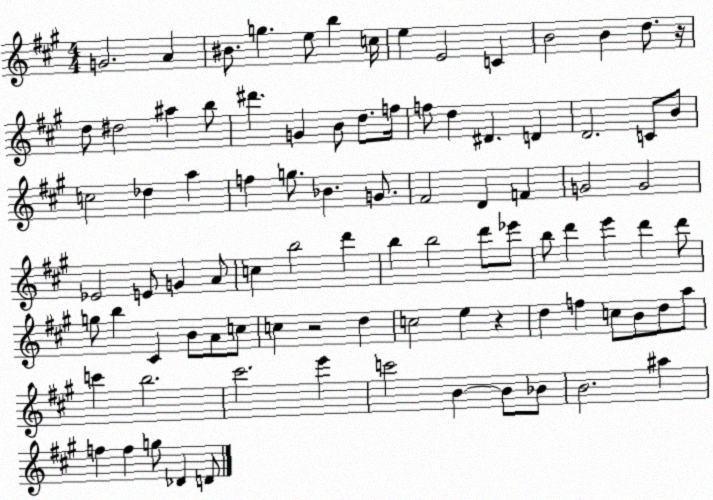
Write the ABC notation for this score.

X:1
T:
M:4/4
L:1/8
K:A
=G6 A2 | ^B3/2 =g3 e =b2 =c/2 | e2 E4 =C2 | B4 B2 d3/2 z/2 |
d ^d4 ^a2 b | ^d'3 =G2 B =d3/2 =f/2 | =f d2 ^D3 =D2 | D6 =C B |
=c4 _d2 a2 | =f2 =g3/2 _B3 =G3/2 | F4 D2 =F2 | =G4 =G4 |
_E4 =E =G2 A | =c2 b4 d'2 | b2 b4 d' _e' | b d'2 e'2 d'2 d' |
=g b2 C2 B A =c | =c2 z4 d2 | =c4 e2 z2 | d2 =f2 =c B d a |
=c'2 b6 | c'6 e'2 | =c'4 B2- B _B | B6 ^a2 |
=f2 =f2 =g _D2 =D |]